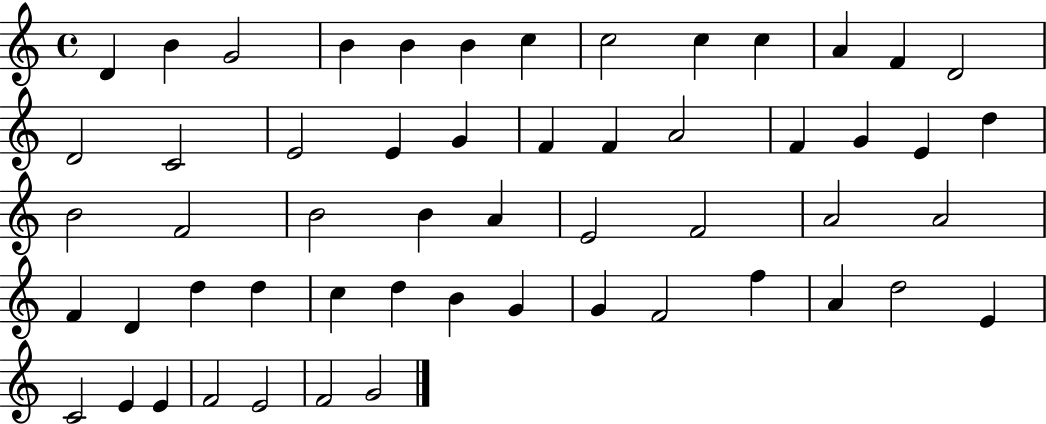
{
  \clef treble
  \time 4/4
  \defaultTimeSignature
  \key c \major
  d'4 b'4 g'2 | b'4 b'4 b'4 c''4 | c''2 c''4 c''4 | a'4 f'4 d'2 | \break d'2 c'2 | e'2 e'4 g'4 | f'4 f'4 a'2 | f'4 g'4 e'4 d''4 | \break b'2 f'2 | b'2 b'4 a'4 | e'2 f'2 | a'2 a'2 | \break f'4 d'4 d''4 d''4 | c''4 d''4 b'4 g'4 | g'4 f'2 f''4 | a'4 d''2 e'4 | \break c'2 e'4 e'4 | f'2 e'2 | f'2 g'2 | \bar "|."
}